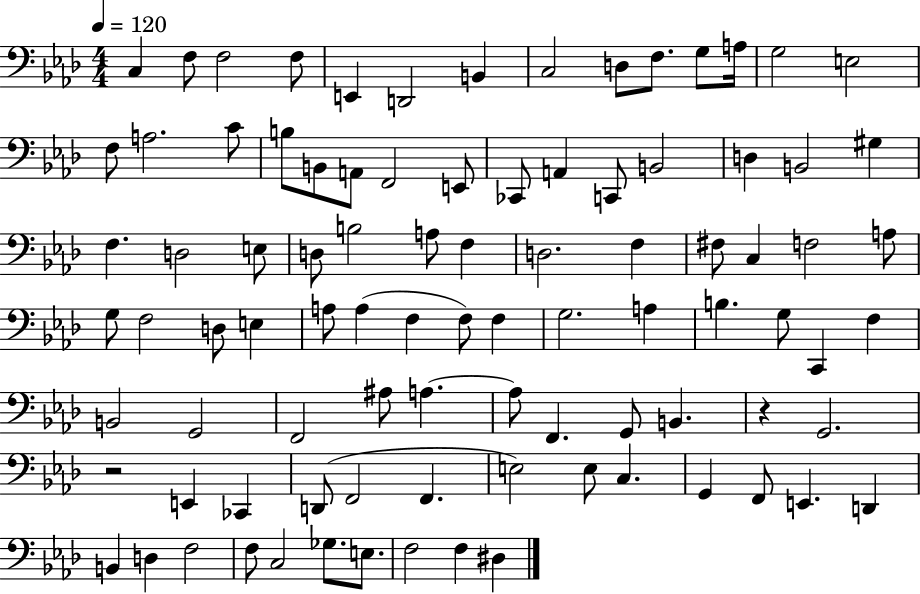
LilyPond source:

{
  \clef bass
  \numericTimeSignature
  \time 4/4
  \key aes \major
  \tempo 4 = 120
  c4 f8 f2 f8 | e,4 d,2 b,4 | c2 d8 f8. g8 a16 | g2 e2 | \break f8 a2. c'8 | b8 b,8 a,8 f,2 e,8 | ces,8 a,4 c,8 b,2 | d4 b,2 gis4 | \break f4. d2 e8 | d8 b2 a8 f4 | d2. f4 | fis8 c4 f2 a8 | \break g8 f2 d8 e4 | a8 a4( f4 f8) f4 | g2. a4 | b4. g8 c,4 f4 | \break b,2 g,2 | f,2 ais8 a4.~ | a8 f,4. g,8 b,4. | r4 g,2. | \break r2 e,4 ces,4 | d,8( f,2 f,4. | e2) e8 c4. | g,4 f,8 e,4. d,4 | \break b,4 d4 f2 | f8 c2 ges8. e8. | f2 f4 dis4 | \bar "|."
}